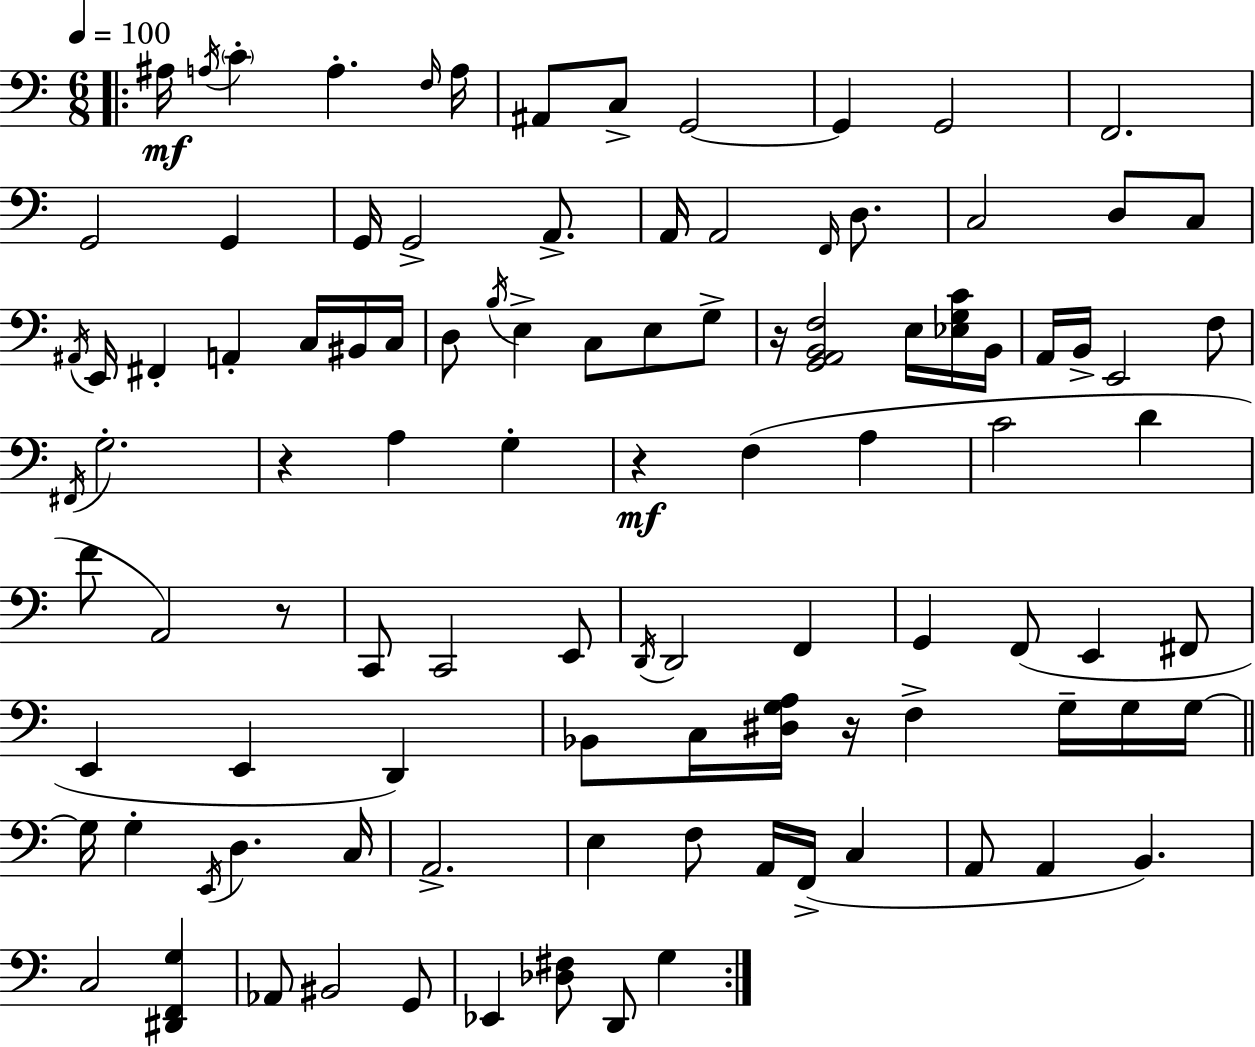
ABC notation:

X:1
T:
M:6/8
L:1/8
Q:1/4=100
K:C clef=bass
|: !mf!^A,/2 {/=A,/2} .C2 .=A,3 {F,/2} =A,/2 | ^A,, !accent!C, G,,4- | G,,2 G,,4 | F,,6 |
G,,4 G,,2 | G,,/2 !accent!G,,4 !accent!A,,3/2 | A,,/2 A,,4 {F,,/2} D,3/2 | C,4 D, C, |
{/^A,,/2} E,,/2 .^F,,2 .=A,,2 C,/2 ^B,,/2 C,/2 | D, {/B,/2} !accent!E,2 C, E, !accent!G, | z/2 [G,,A,,B,,F,]4 E,/2 [_E,G,C]/2 B,,/2 | A,,/2 !accent!B,,/2 E,,4 F, |
{/^F,,/2} .G,6 | z2 A,2 .G,2 | !mf!z2 (F,2 A,2 | C4 D2 |
F A,,4) z | C,, C,,4 E,, | {/D,,/2} D,,4 F,,2 | G,,2 (F,, E,,2 ^F,, |
E,,2 E,,2 D,,2) | _B,, C,/2 [^D,G,A,]/2 z/2 !accent!F,2 !tenuto!G,/2 G,/2 G,/2- ||
K:Am clef=bass
G,/2 .G,2 {/E,,/2} D,3 C,/2 | !accent!A,,6 | E,2 F, A,,/2 (!accent!F,,/2 C,2 | A,, A,,2 B,,3) |
C,4 [^D,,F,,G,]2 | _A,, ^B,,4 G,, | _E,,2 [_D,^F,] =D,, G,2 :|